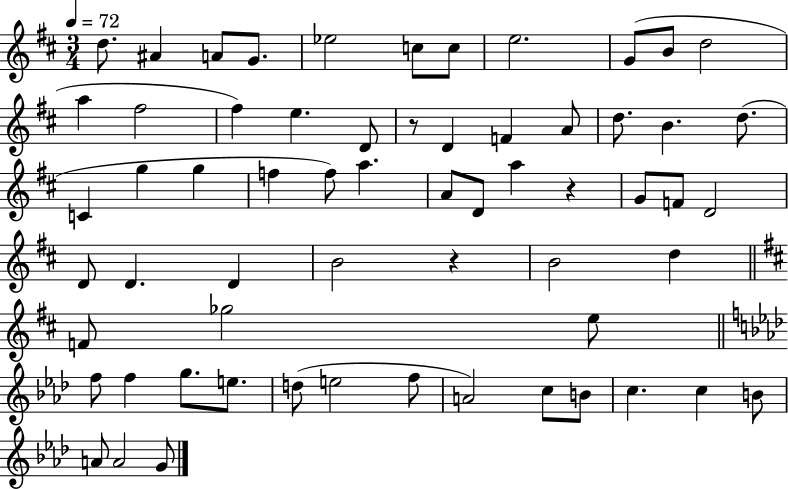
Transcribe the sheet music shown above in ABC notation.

X:1
T:
M:3/4
L:1/8
Q:1/4=72
K:D
d3/2 ^A2 =A G3/2 | _e4 =c =c | e6 | (G B d4 |
a2 f4 | f2) e3 D | z D2 =F2 A | d3/2 B3 (d3/2 |
=C2 g2 g2 | =f2 =f) a3 | A D a2 z2 | G =F D4 |
D D3 D2 | B4 z2 | B4 d2 ||
K:D
=F _g4 e ||
K:Ab
f f2 g3/2 =e3/2 | (=d =e4 f | =A4) c =B | c3 c2 =B |
=A =A4 G |]